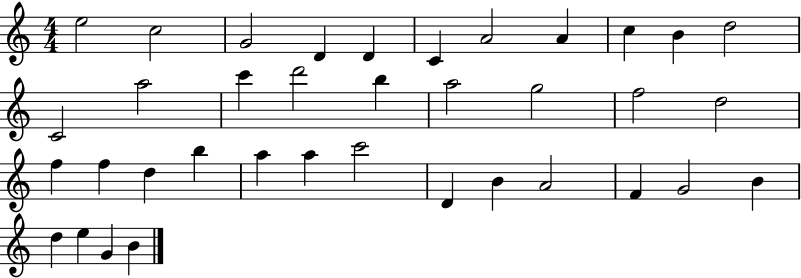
E5/h C5/h G4/h D4/q D4/q C4/q A4/h A4/q C5/q B4/q D5/h C4/h A5/h C6/q D6/h B5/q A5/h G5/h F5/h D5/h F5/q F5/q D5/q B5/q A5/q A5/q C6/h D4/q B4/q A4/h F4/q G4/h B4/q D5/q E5/q G4/q B4/q